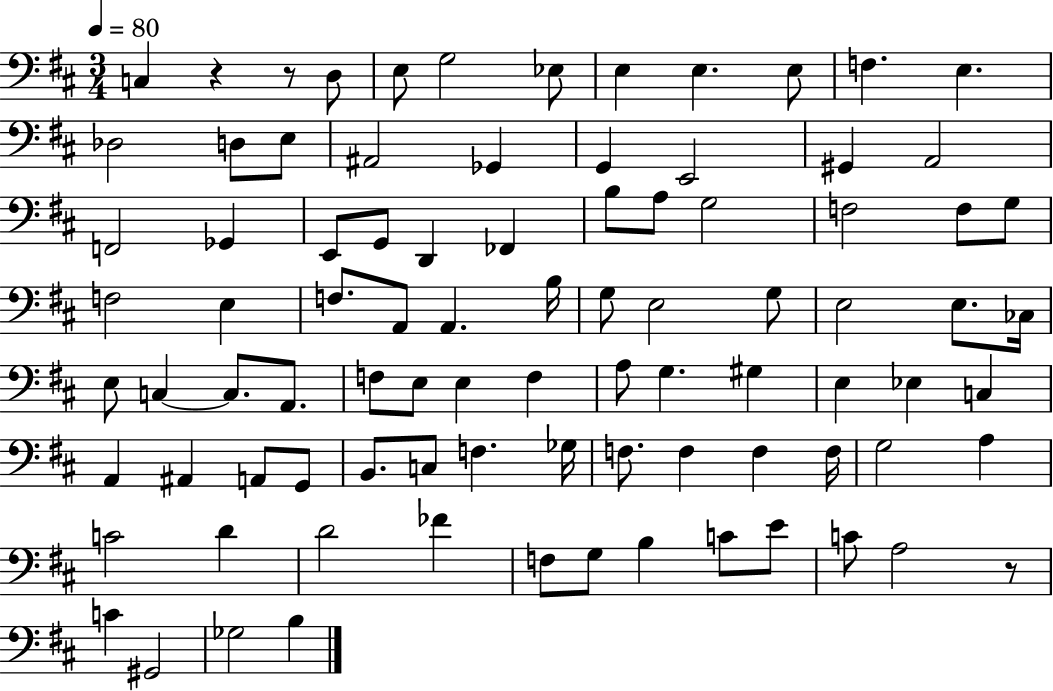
C3/q R/q R/e D3/e E3/e G3/h Eb3/e E3/q E3/q. E3/e F3/q. E3/q. Db3/h D3/e E3/e A#2/h Gb2/q G2/q E2/h G#2/q A2/h F2/h Gb2/q E2/e G2/e D2/q Fb2/q B3/e A3/e G3/h F3/h F3/e G3/e F3/h E3/q F3/e. A2/e A2/q. B3/s G3/e E3/h G3/e E3/h E3/e. Cb3/s E3/e C3/q C3/e. A2/e. F3/e E3/e E3/q F3/q A3/e G3/q. G#3/q E3/q Eb3/q C3/q A2/q A#2/q A2/e G2/e B2/e. C3/e F3/q. Gb3/s F3/e. F3/q F3/q F3/s G3/h A3/q C4/h D4/q D4/h Fb4/q F3/e G3/e B3/q C4/e E4/e C4/e A3/h R/e C4/q G#2/h Gb3/h B3/q